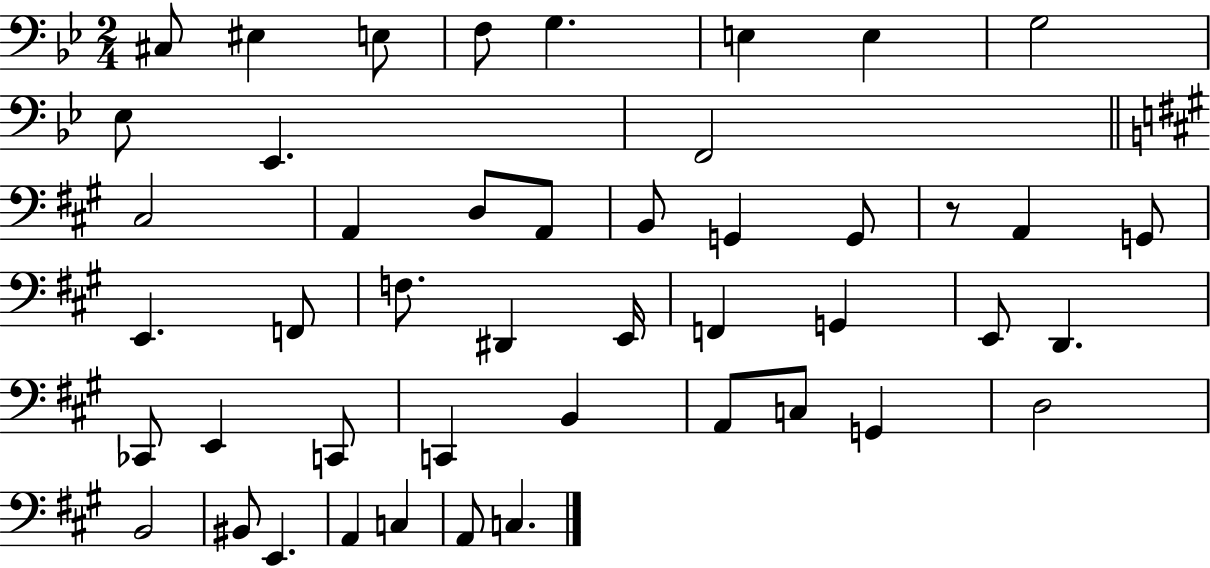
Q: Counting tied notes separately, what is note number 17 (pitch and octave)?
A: G2